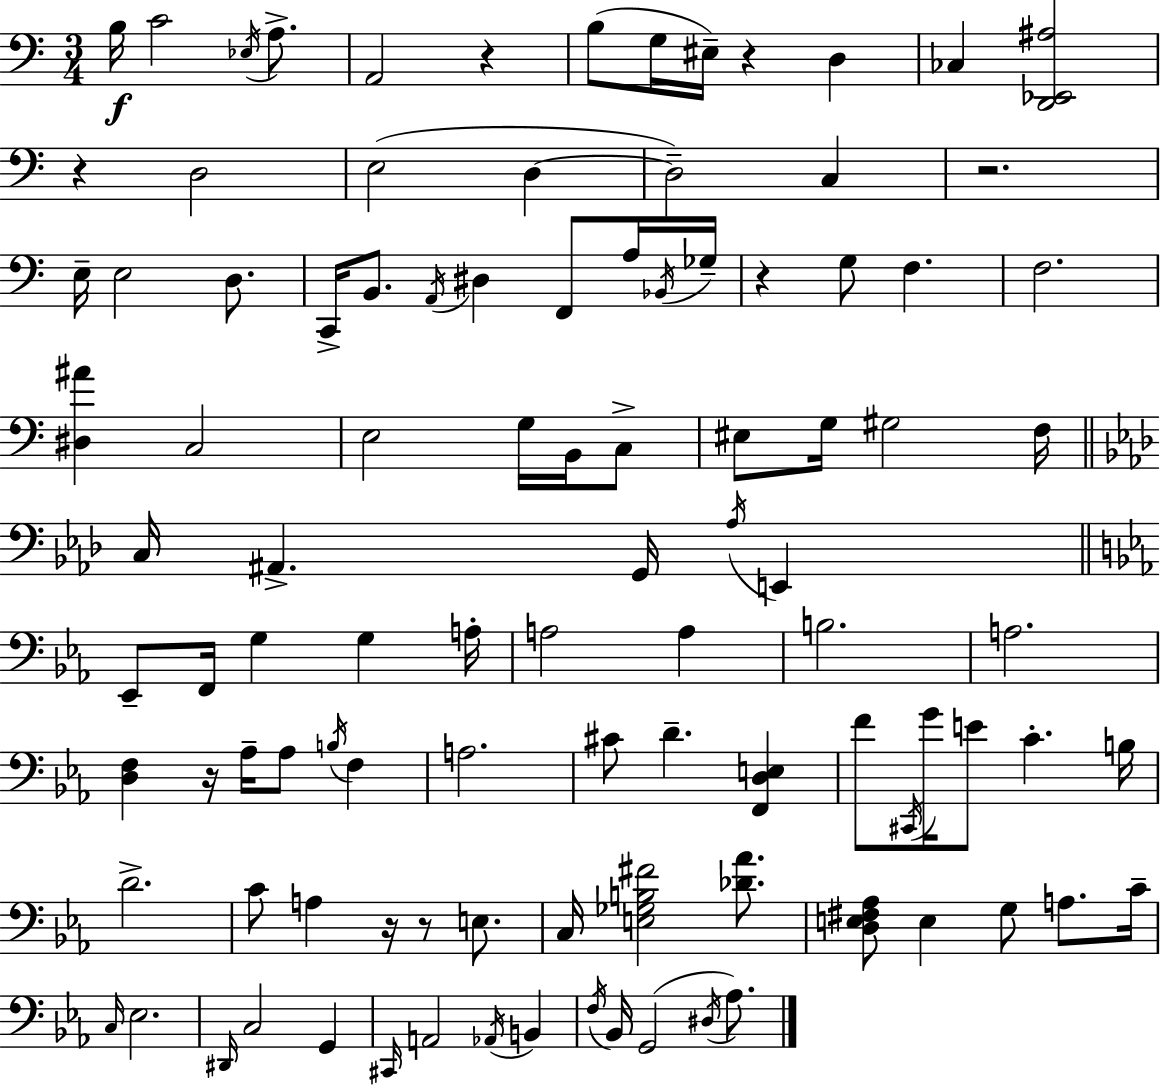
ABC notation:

X:1
T:
M:3/4
L:1/8
K:C clef=bass
!f!B,/2 C4 {/_E,/2} !accent!A,3/2 | A,,4 z2 | (B, G,/2 !tenuto!^E,/2) z2 D,2 | _C,2 [D,,_E,,^A,]4 |
z2 D,4 | (E,4 D,2- | !tenuto!D,4) C,2 | z6 |
!tenuto!E,/2 E,4 D,3/2 | !accent!C,,/2 B,,3/2 {/A,,/2} ^D,2 F,, A,/2 {/_B,,/2} !tenuto!_G,/2 | z2 G, F,3 | F,6 |
[^D,^A]2 C,4 | E,4 G,/2 B,,/2 !accent!C, | ^E, G,/2 ^G,4 F,/2 ||
K:Ab clef=bass
C,/2 !accent!^A,,3 G,,/2 {/_A,/2} =E,,2 ||
K:Eb clef=bass
!tenuto!E,, F,,/2 G,2 G,2 .=A,/2 | =A,4 =A,2 | =B,6 | =A,6 |
[D,F,]2 z/2 !tenuto!A,/2 A, {/=B,/2} F,2 | =A,6 | ^C !tenuto!D3 [F,,D,=E,]2 | F {/^C,,/2} G/2 =E .=C3 =B,/2 |
!accent!D6 | C =A,2 z/2 z =E,3/2 | C,/2 [=E,_G,=B,^F]4 [_DA]3/2 | [D,=E,^F,A,] =E,2 G, =A,3/2 !tenuto!C/2 |
{C,/2} E,6 | {^D,,/2} C,4 G,,2 | {^C,,/2} =A,,4 {/_A,,/2} =B,,2 | {/F,/2} B,,/2 (G,,4 {/^D,/2} A,3/2) |]